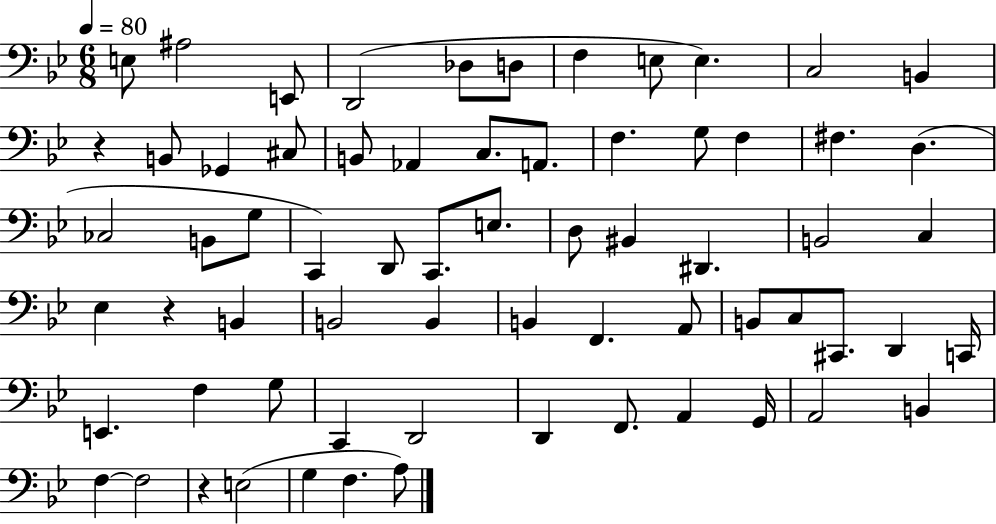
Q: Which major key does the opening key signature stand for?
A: Bb major